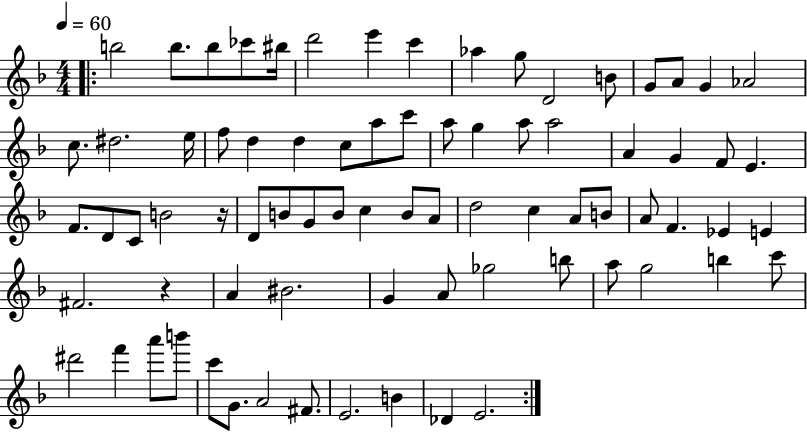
{
  \clef treble
  \numericTimeSignature
  \time 4/4
  \key f \major
  \tempo 4 = 60
  \repeat volta 2 { \bar ".|:" b''2 b''8. b''8 ces'''8 bis''16 | d'''2 e'''4 c'''4 | aes''4 g''8 d'2 b'8 | g'8 a'8 g'4 aes'2 | \break c''8. dis''2. e''16 | f''8 d''4 d''4 c''8 a''8 c'''8 | a''8 g''4 a''8 a''2 | a'4 g'4 f'8 e'4. | \break f'8. d'8 c'8 b'2 r16 | d'8 b'8 g'8 b'8 c''4 b'8 a'8 | d''2 c''4 a'8 b'8 | a'8 f'4. ees'4 e'4 | \break fis'2. r4 | a'4 bis'2. | g'4 a'8 ges''2 b''8 | a''8 g''2 b''4 c'''8 | \break dis'''2 f'''4 a'''8 b'''8 | c'''8 g'8. a'2 fis'8. | e'2. b'4 | des'4 e'2. | \break }
}